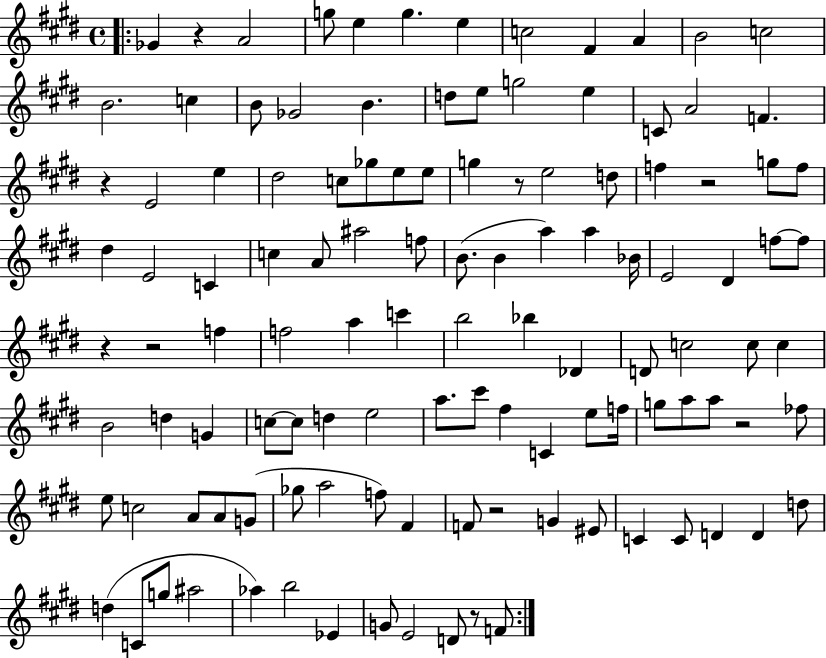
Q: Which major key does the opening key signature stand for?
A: E major